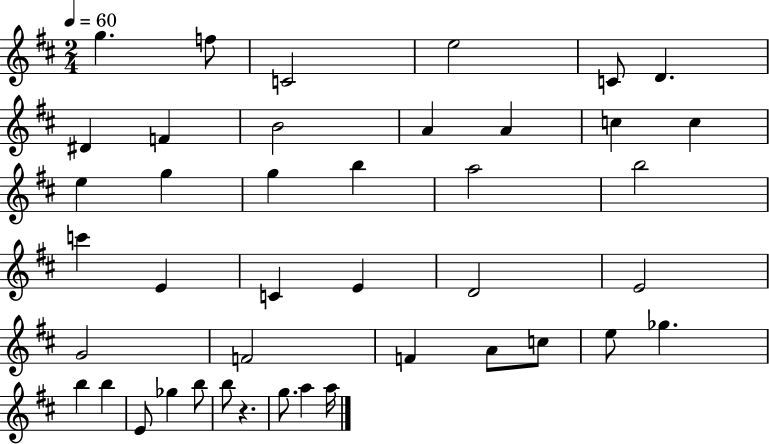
{
  \clef treble
  \numericTimeSignature
  \time 2/4
  \key d \major
  \tempo 4 = 60
  g''4. f''8 | c'2 | e''2 | c'8 d'4. | \break dis'4 f'4 | b'2 | a'4 a'4 | c''4 c''4 | \break e''4 g''4 | g''4 b''4 | a''2 | b''2 | \break c'''4 e'4 | c'4 e'4 | d'2 | e'2 | \break g'2 | f'2 | f'4 a'8 c''8 | e''8 ges''4. | \break b''4 b''4 | e'8 ges''4 b''8 | b''8 r4. | g''8. a''4 a''16 | \break \bar "|."
}